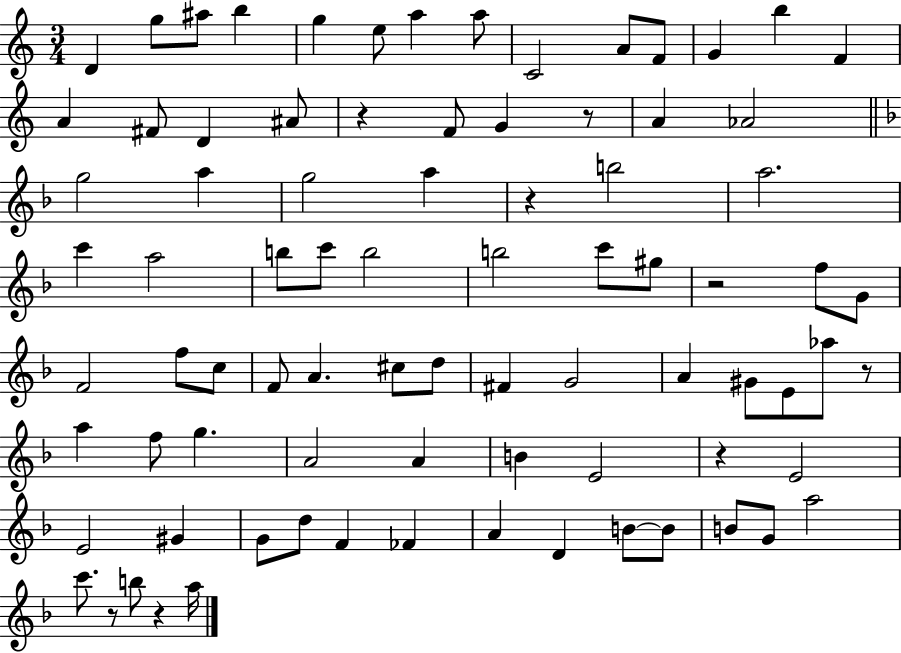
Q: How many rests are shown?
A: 8